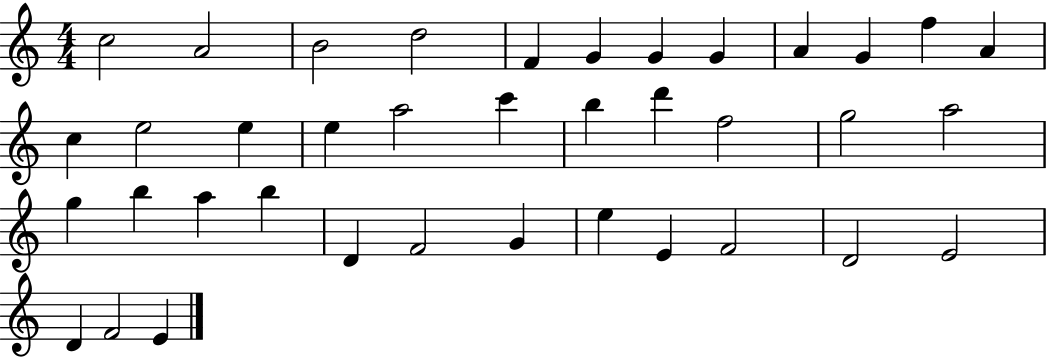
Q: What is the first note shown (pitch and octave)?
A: C5